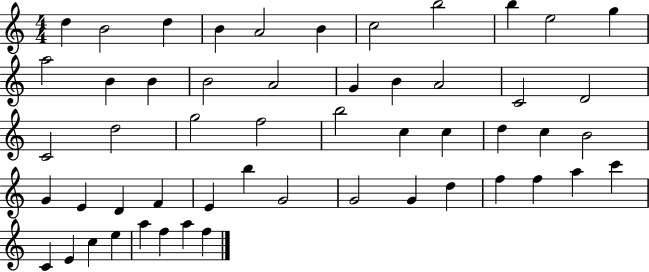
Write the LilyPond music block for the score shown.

{
  \clef treble
  \numericTimeSignature
  \time 4/4
  \key c \major
  d''4 b'2 d''4 | b'4 a'2 b'4 | c''2 b''2 | b''4 e''2 g''4 | \break a''2 b'4 b'4 | b'2 a'2 | g'4 b'4 a'2 | c'2 d'2 | \break c'2 d''2 | g''2 f''2 | b''2 c''4 c''4 | d''4 c''4 b'2 | \break g'4 e'4 d'4 f'4 | e'4 b''4 g'2 | g'2 g'4 d''4 | f''4 f''4 a''4 c'''4 | \break c'4 e'4 c''4 e''4 | a''4 f''4 a''4 f''4 | \bar "|."
}